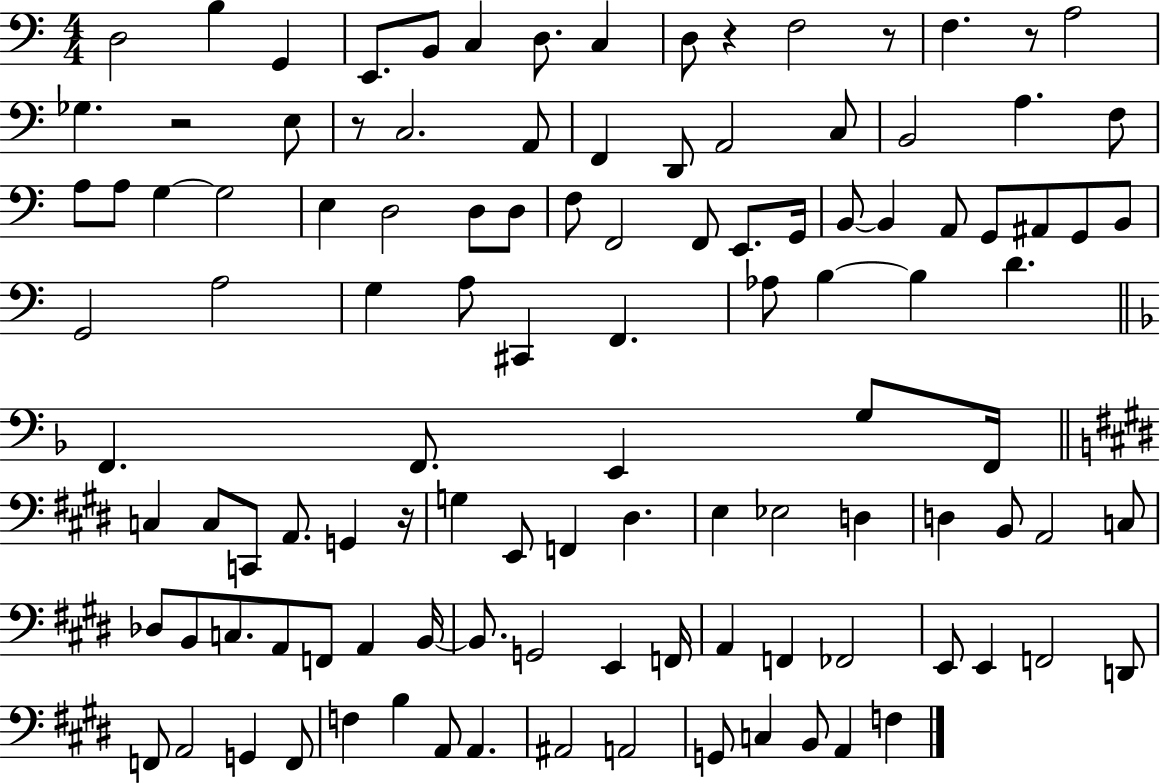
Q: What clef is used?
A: bass